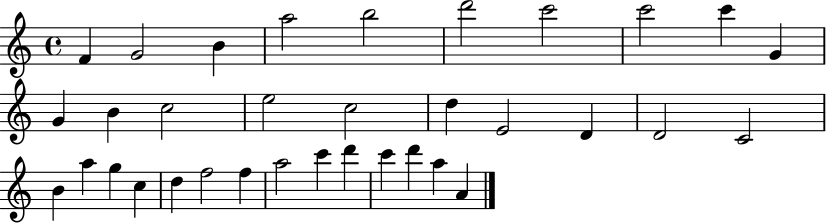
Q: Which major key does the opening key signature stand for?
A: C major